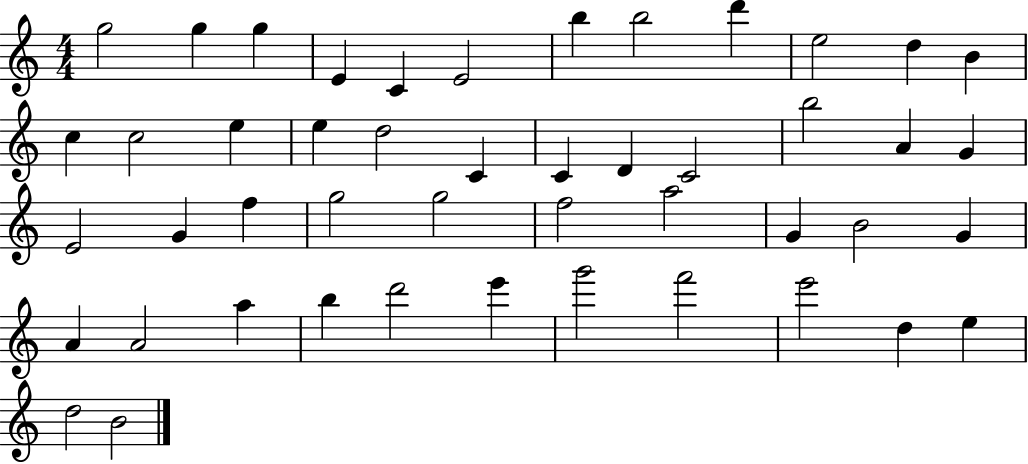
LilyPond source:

{
  \clef treble
  \numericTimeSignature
  \time 4/4
  \key c \major
  g''2 g''4 g''4 | e'4 c'4 e'2 | b''4 b''2 d'''4 | e''2 d''4 b'4 | \break c''4 c''2 e''4 | e''4 d''2 c'4 | c'4 d'4 c'2 | b''2 a'4 g'4 | \break e'2 g'4 f''4 | g''2 g''2 | f''2 a''2 | g'4 b'2 g'4 | \break a'4 a'2 a''4 | b''4 d'''2 e'''4 | g'''2 f'''2 | e'''2 d''4 e''4 | \break d''2 b'2 | \bar "|."
}